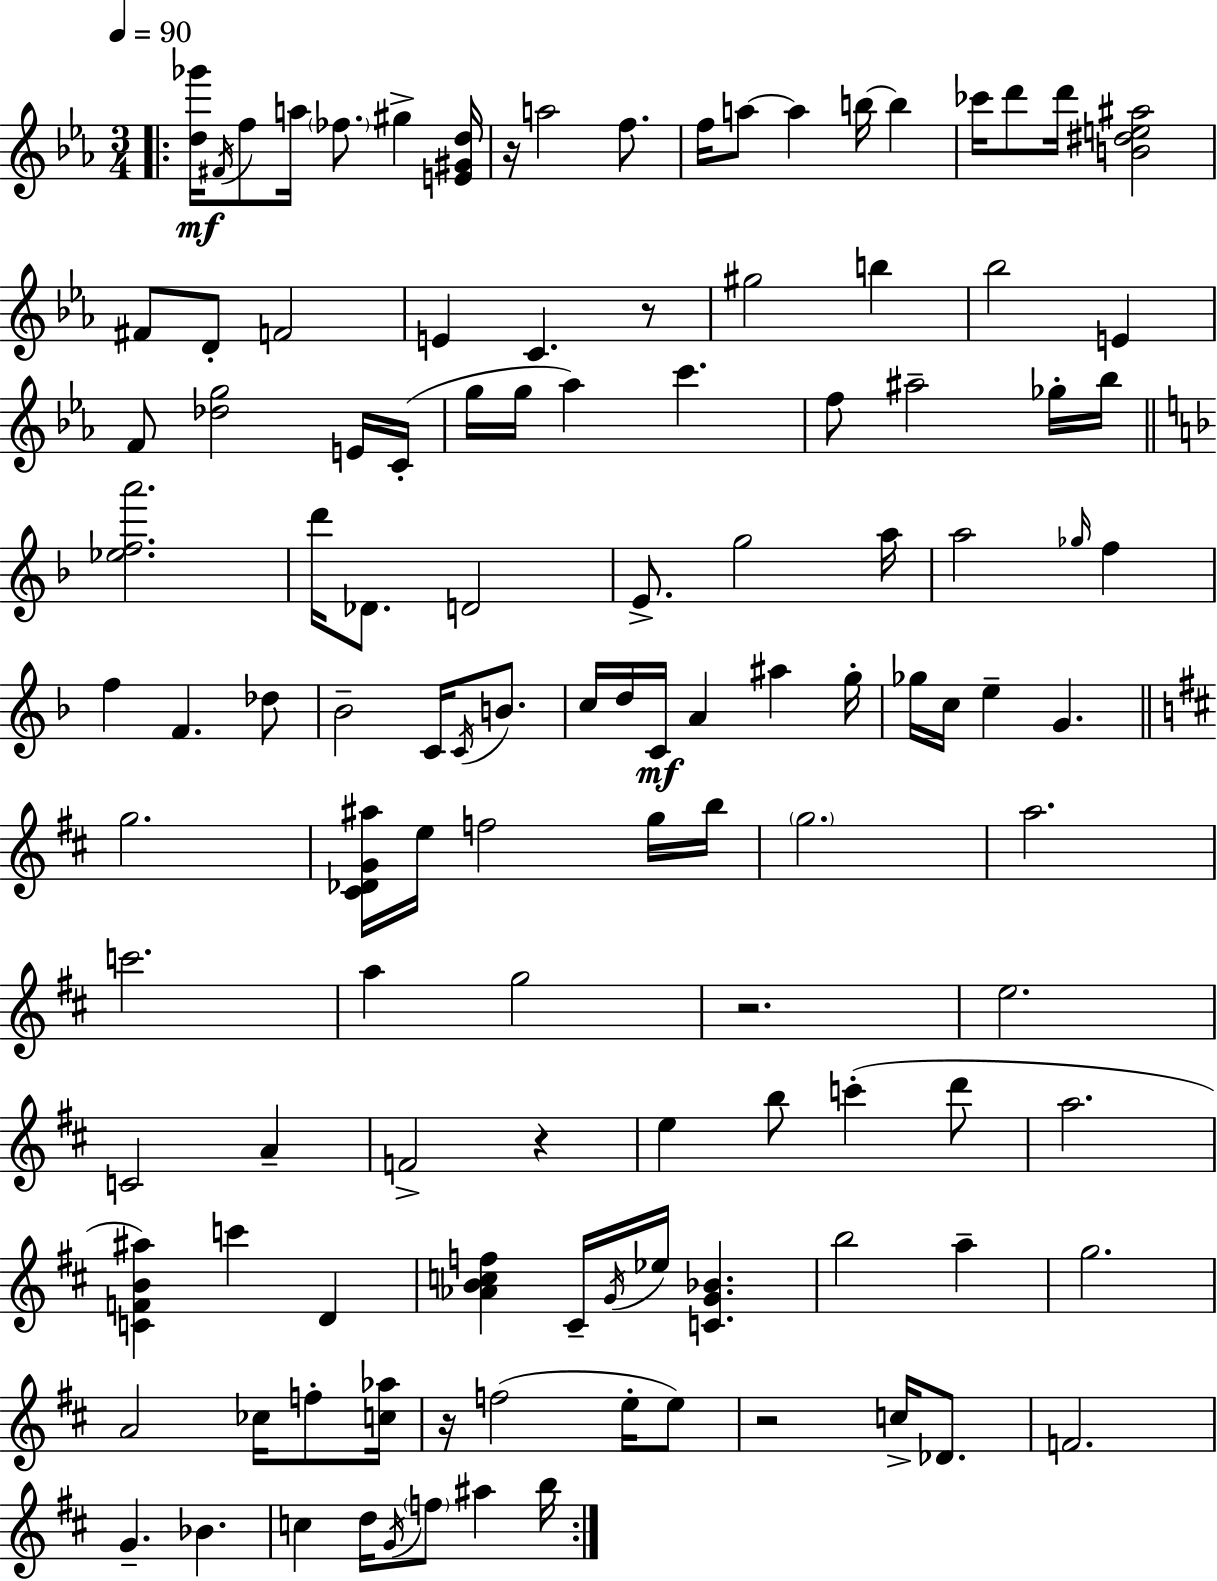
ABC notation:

X:1
T:
M:3/4
L:1/8
Q:1/4=90
K:Cm
|: !mf![d_g']/2 {/^F/2} =f =a/2 _f3/2 !accent!^g2 [=E^Gd]/2 | z/2 =a4 f3/2 | f/2 =a- =a2 =b/2- =b2 | _c'/2 d' d'/2 [=B^d=e^a]4 |
^F .D =F4 | =E2 C3 z | ^g4 =b2 | b4 =E2 |
F [_dg]4 =E/2 (.C/2 | g/2 g/2 a2) c'3 | f !tenuto!^a4 ._g/2 b/2 ||
K:F
[_efa']6 | d'/2 _D3/2 =D4 | !accent!E3/2 g4 a/2 | a4 {_g/2} f2 |
f2 F3 _d | !tenuto!B4 C/2 {/C/2} =B3/2 | c/2 d/2 !mf!C/2 A2 ^a2 .g/2 | _g/2 c/2 !tenuto!e2 =G3 ||
K:Bm
g6 | [C_DG^a]/2 e/2 =f4 g/2 b/2 | g6 | a6 |
=c'6 | a2 g4 | z6 | e6 |
=C4 !tenuto!A2 | !accent!=F4 z2 | e2 b (.=c'2 d' | a6 |
[=C=FB^a]2) =c'2 D2 | [_AB=c=f]2 !tenuto!^C/2 {/G/2} _e/2 [=CG_B]3 | b4 !tenuto!a2 | g6 |
A4 _c/2 .=f [=c_a]/2 | z/2 (=f4 .e/2 e) | z4 !accent!=c/2 _D3/2 | =F6 |
!tenuto!G3 _B3 | =c2 d/2 {/G/2} =f ^a2 b/2 :|